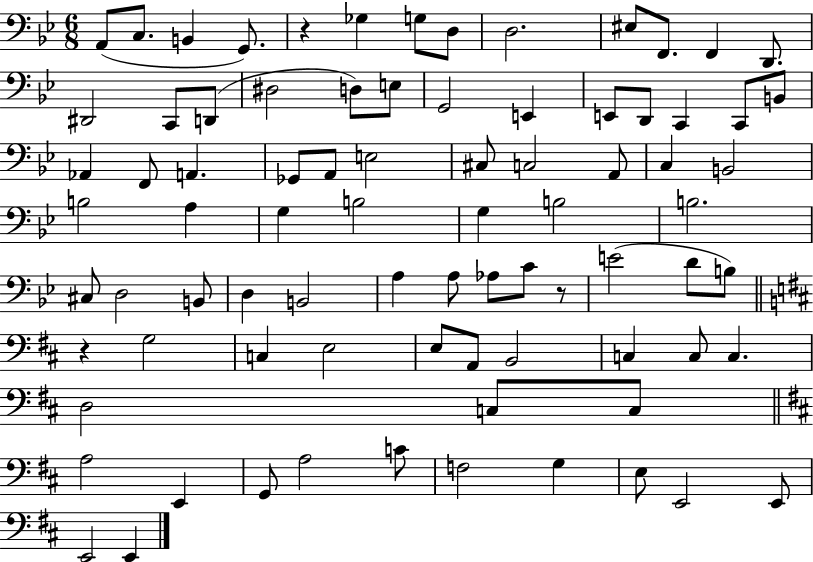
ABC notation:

X:1
T:
M:6/8
L:1/8
K:Bb clef=bass
(A,, C,3/2 =B,,2 G,,3/2) | z2 _G,2 =G, D, | D,6 | ^E, F,,3/2 F,,2 D,,3/2 |
^D,,4 C,, (=D,, | ^D,4 =D,) =E, | G,,4 =E,,2 | =E,, D,, C,,2 C,, =B,, |
_A,,2 F,, =A,,3 | _G,, A,, =E,4 | ^C, =C,4 A,, | C,2 =B,,4 |
=B,4 A,2 | G,2 =B,4 | G,2 =B,4 | =B,6 |
^C, D,4 =B,, | D,2 =B,,4 | A,2 A, _A, C z | (=E4 D =B,) ||
K:D clef=bass
z2 G,4 | =C,2 E,4 | E, A,, B,,4 | =C,2 =C, =C,3 |
D,4 =C, =C, ||
K:D clef=bass
A,4 E,,2 | G,, A,4 =C | =F,4 G,2 | E, E,,4 E,, |
E,,4 E,,2 |]